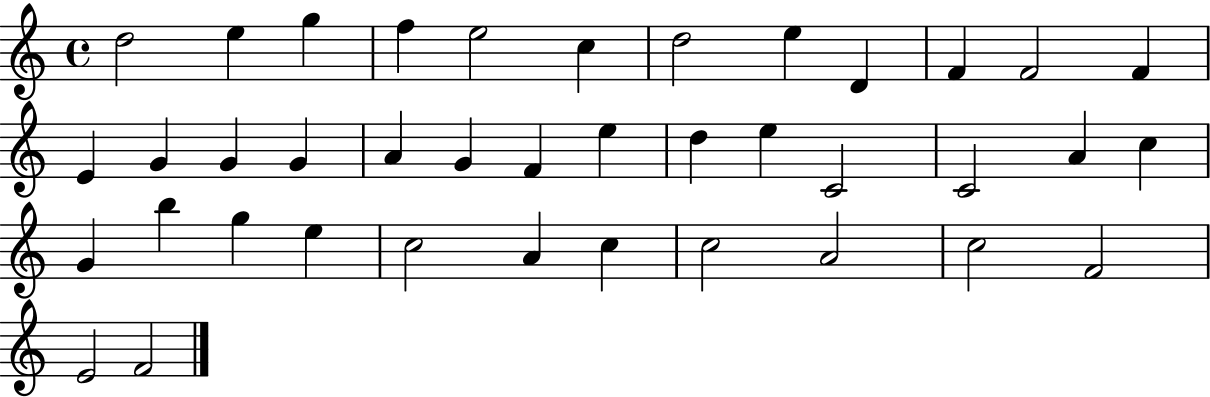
{
  \clef treble
  \time 4/4
  \defaultTimeSignature
  \key c \major
  d''2 e''4 g''4 | f''4 e''2 c''4 | d''2 e''4 d'4 | f'4 f'2 f'4 | \break e'4 g'4 g'4 g'4 | a'4 g'4 f'4 e''4 | d''4 e''4 c'2 | c'2 a'4 c''4 | \break g'4 b''4 g''4 e''4 | c''2 a'4 c''4 | c''2 a'2 | c''2 f'2 | \break e'2 f'2 | \bar "|."
}